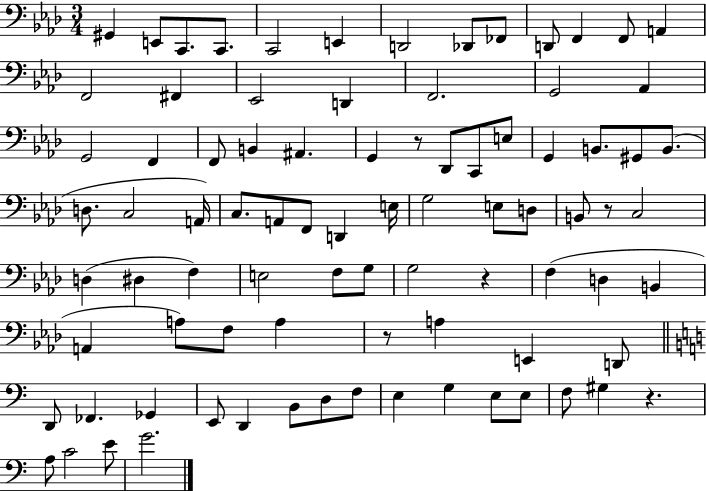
X:1
T:
M:3/4
L:1/8
K:Ab clef=bass
^G,,2 =E,, C,,3/2 C,,3/2 | C,,4 =E,,2 | =D,,4 _D,, _F,, | =D,, F,,2 F,, =A,,2 |
F,,4 ^F,,2 | E,,4 =D,,2 | F,,6 | G,,4 A,,2 |
G,,4 F,,2 | F,, =B,,2 ^A,,3 | G,,2 z D,, C,, =E, | G,,2 =B,,3/2 ^G,, (=B,,3/2 |
=D,3/2 C,4 =A,,/2) | C,3/2 =A,, F,, =D,,2 =E,/2 | G,4 =E, =D, | =B,, z C,4 |
(=D,2 ^D,2 F,2) | =E,4 F, G, | G,4 z2 | (F,2 =D,2 =B,,2 |
=A,,2 =A,) F, =A,2 | z =A,2 =E,,2 =D,, ||
K:Am clef=bass
D,, _F,,3 _G,,2 | E,, D,,2 B,, D, F, | E,2 G,2 E, E, | F, ^G,2 z3 |
A, C4 E | G6 |]